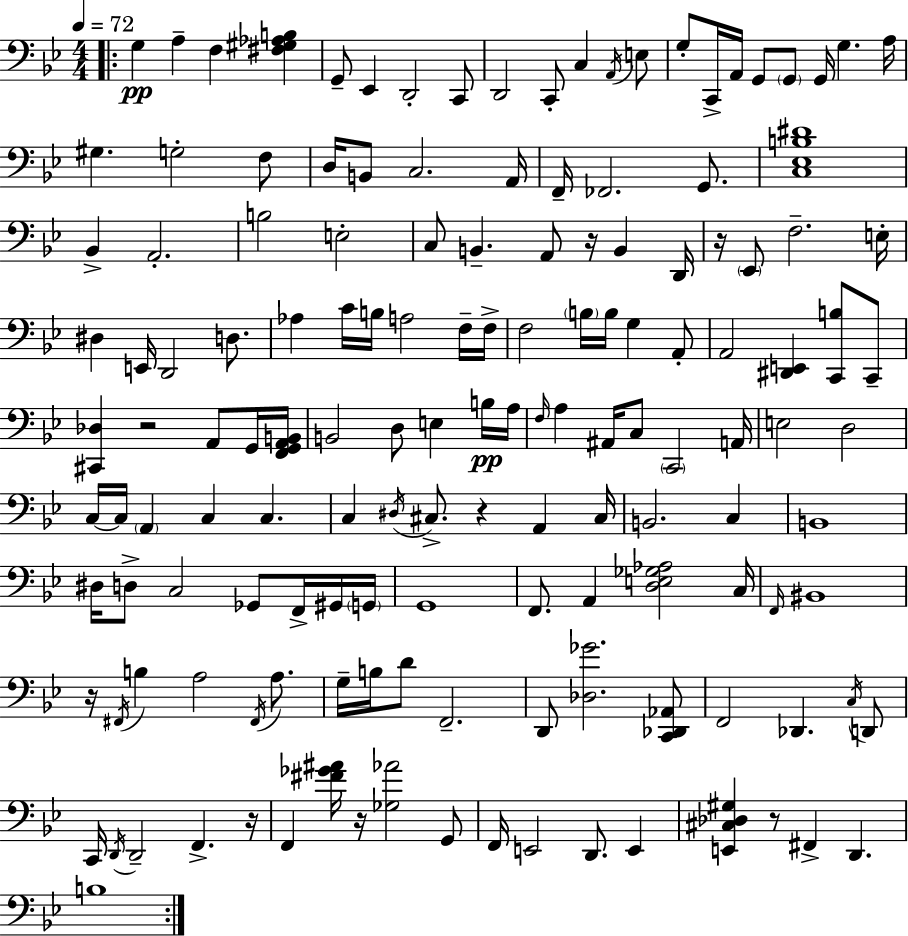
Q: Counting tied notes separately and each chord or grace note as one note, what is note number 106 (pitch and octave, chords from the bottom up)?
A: F2